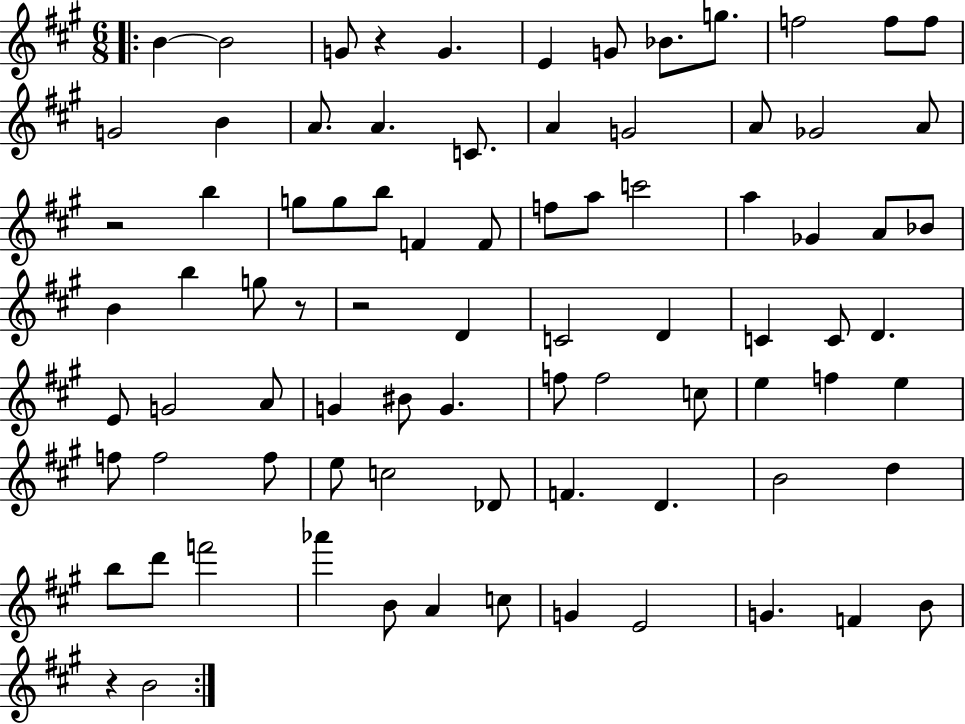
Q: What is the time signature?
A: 6/8